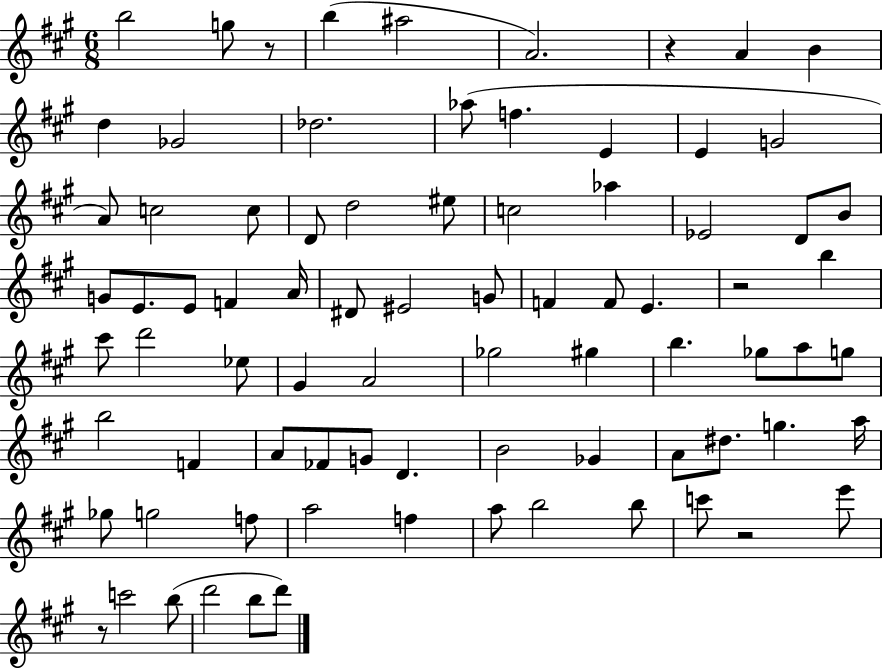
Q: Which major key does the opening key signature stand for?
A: A major